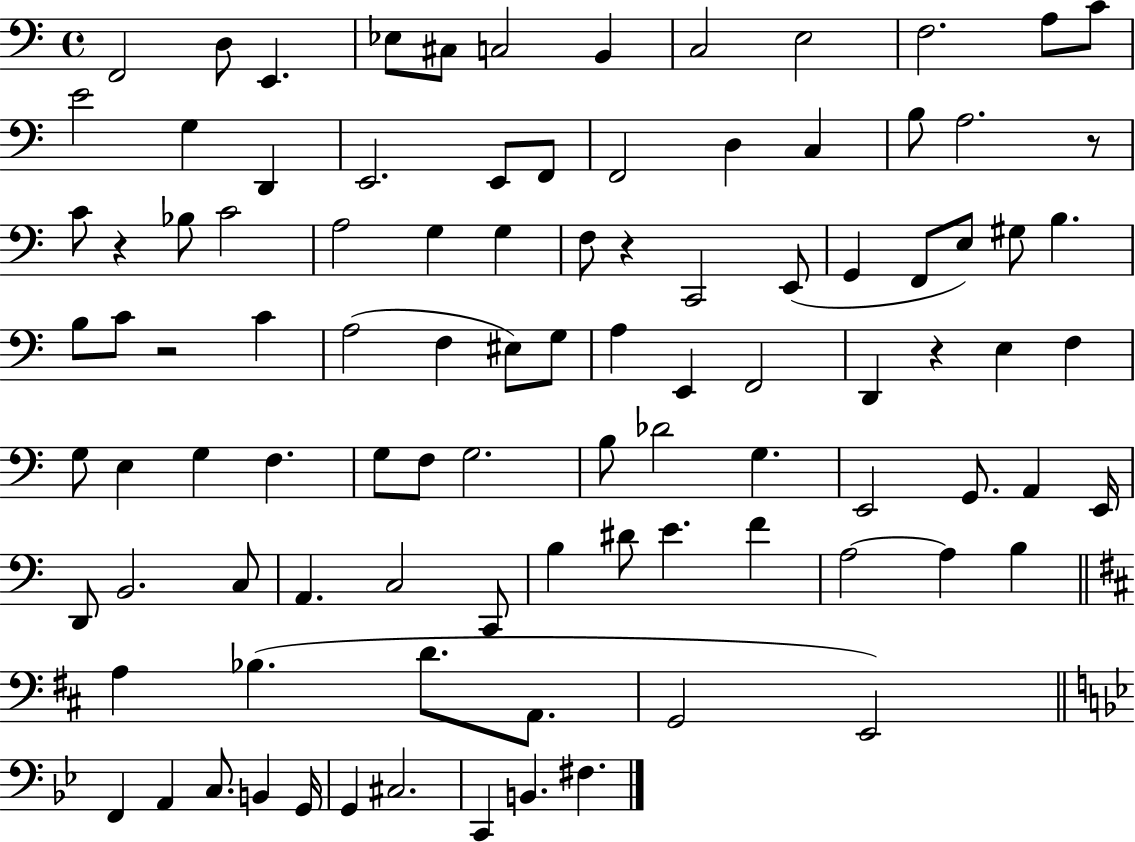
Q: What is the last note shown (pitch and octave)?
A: F#3